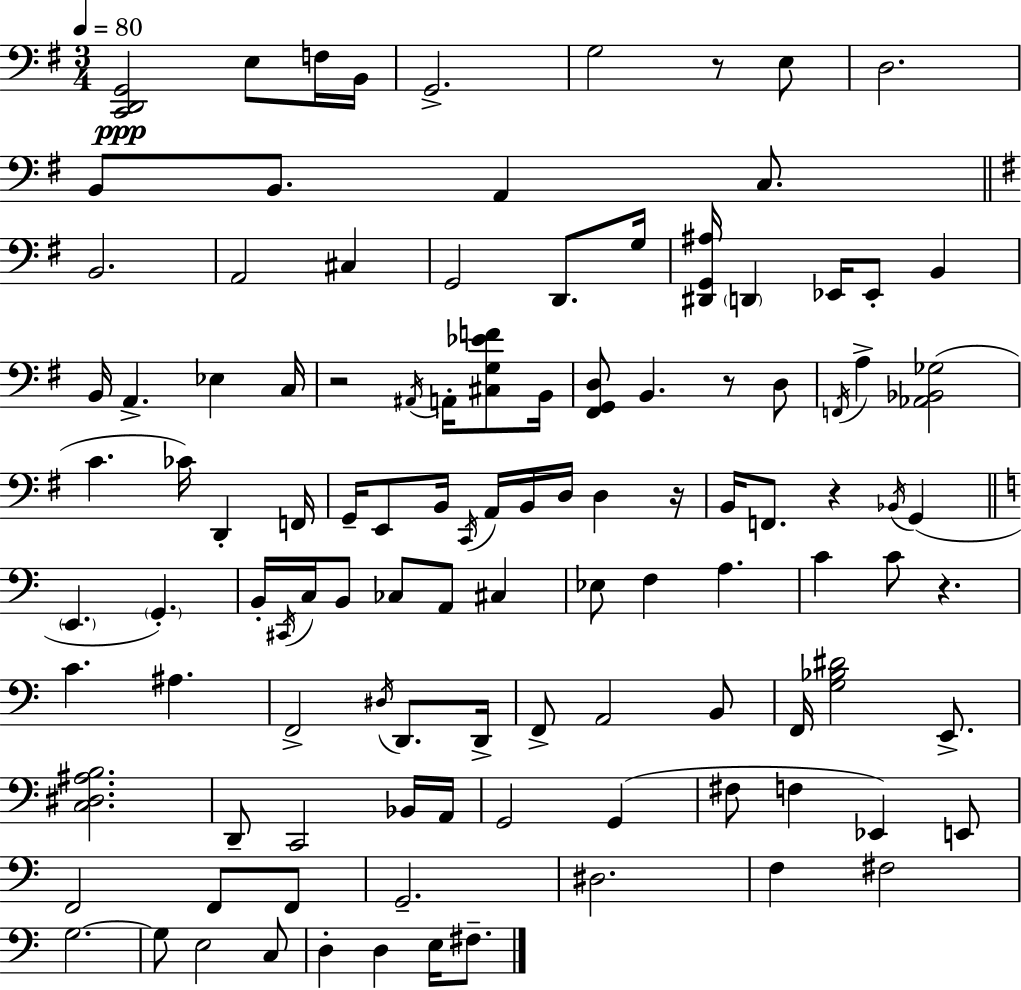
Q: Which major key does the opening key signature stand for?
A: G major